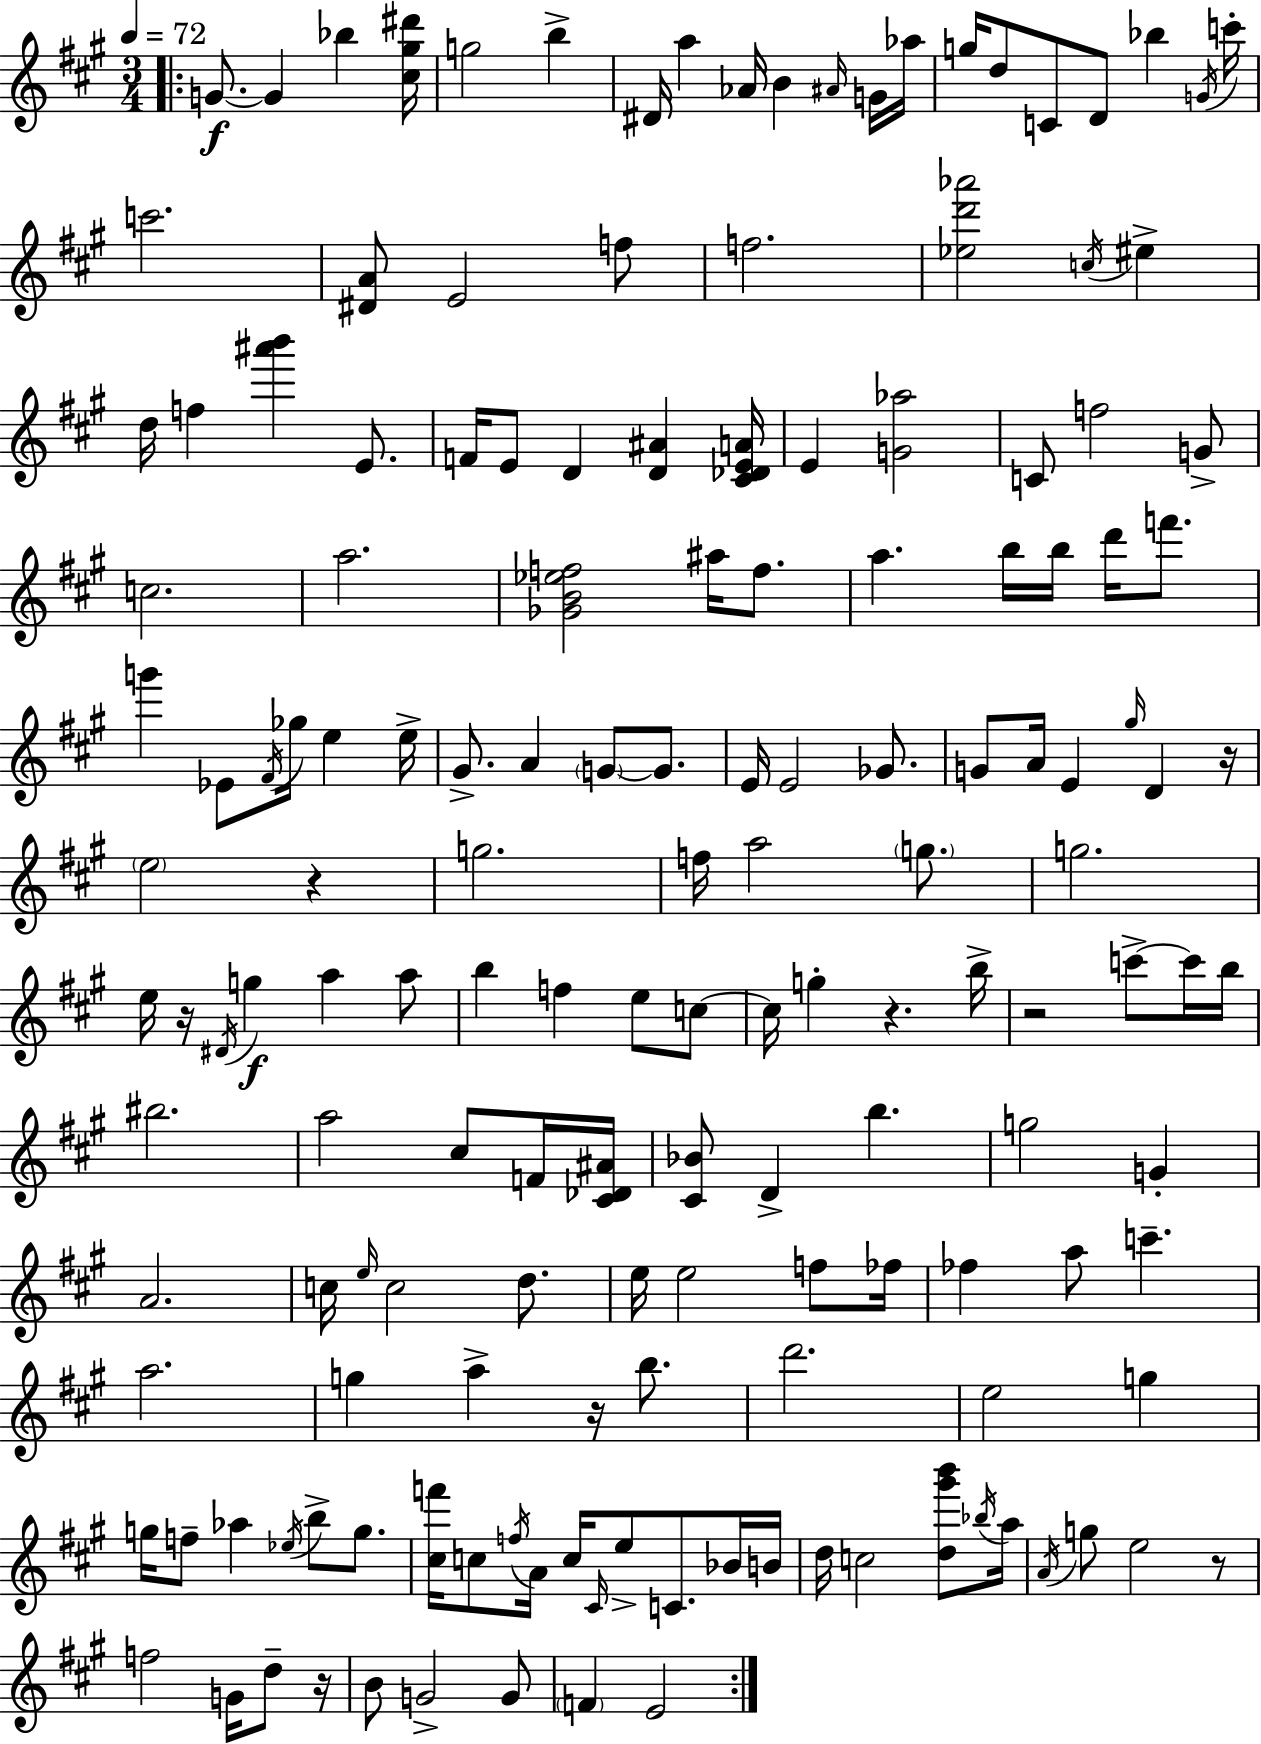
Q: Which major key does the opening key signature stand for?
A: A major